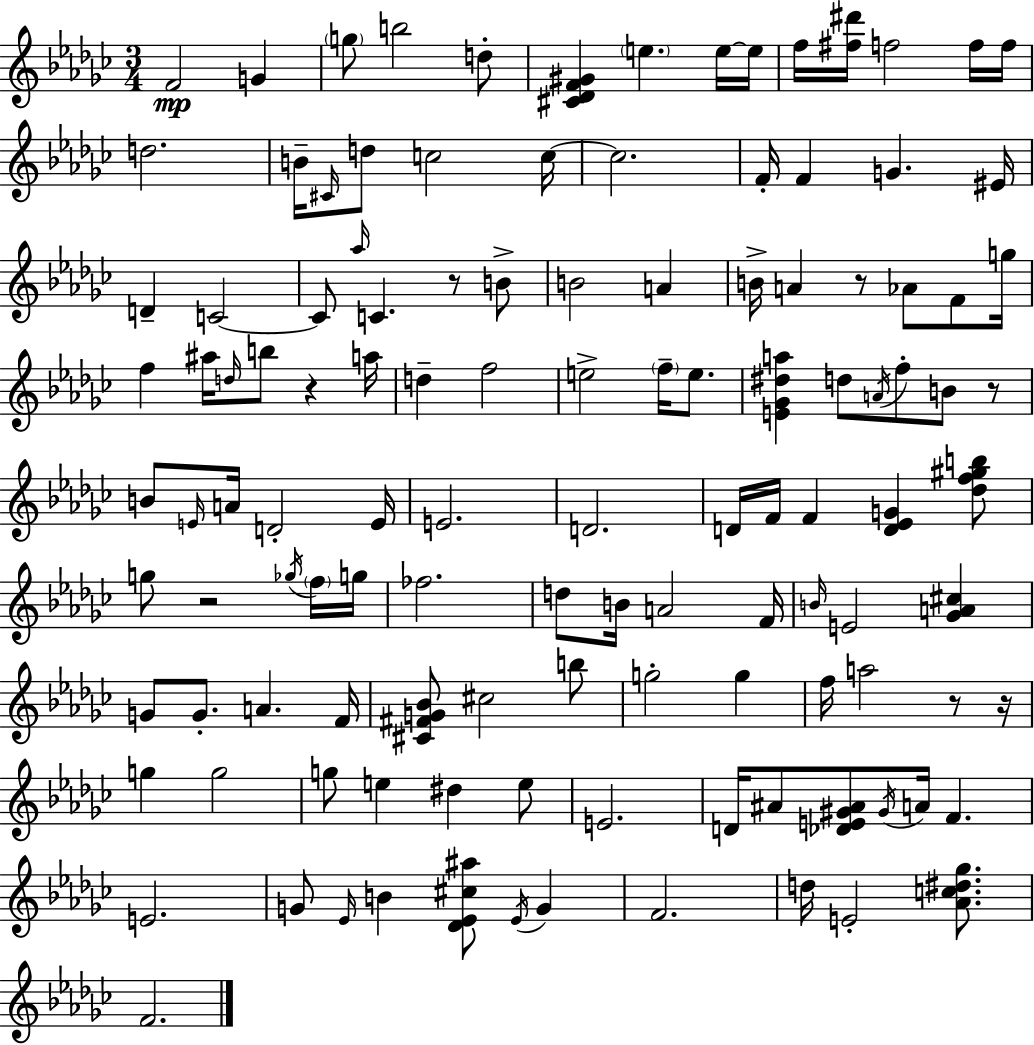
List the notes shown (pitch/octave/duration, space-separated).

F4/h G4/q G5/e B5/h D5/e [C#4,Db4,F4,G#4]/q E5/q. E5/s E5/s F5/s [F#5,D#6]/s F5/h F5/s F5/s D5/h. B4/s {C#4/s} D5/e C5/h C5/s C5/h. F4/s F4/q G4/q. E#4/s D4/q C4/h C4/e {Ab5/s} C4/q. R/e B4/e B4/h A4/q B4/s A4/q R/e Ab4/e F4/e G5/s F5/q A#5/s {D5/s} B5/e R/q A5/s D5/q F5/h E5/h F5/s E5/e. [E4,Gb4,D#5,A5]/q D5/e {A4/s} F5/e B4/e R/e B4/e {E4/s} A4/s D4/h E4/s E4/h. D4/h. D4/s F4/s F4/q [D4,Eb4,G4]/q [Db5,F5,G#5,B5]/e G5/e R/h {Gb5/s} F5/s G5/s Fb5/h. D5/e B4/s A4/h F4/s {B4/s} E4/h [Gb4,A4,C#5]/q G4/e G4/e. A4/q. F4/s [C#4,F#4,G4,Bb4]/e C#5/h B5/e G5/h G5/q F5/s A5/h R/e R/s G5/q G5/h G5/e E5/q D#5/q E5/e E4/h. D4/s A#4/e [Db4,E4,G#4,A#4]/e {G#4/s} A4/s F4/q. E4/h. G4/e {Eb4/s} B4/q [Db4,Eb4,C#5,A#5]/e {Eb4/s} G4/q F4/h. D5/s E4/h [Ab4,C5,D#5,Gb5]/e. F4/h.